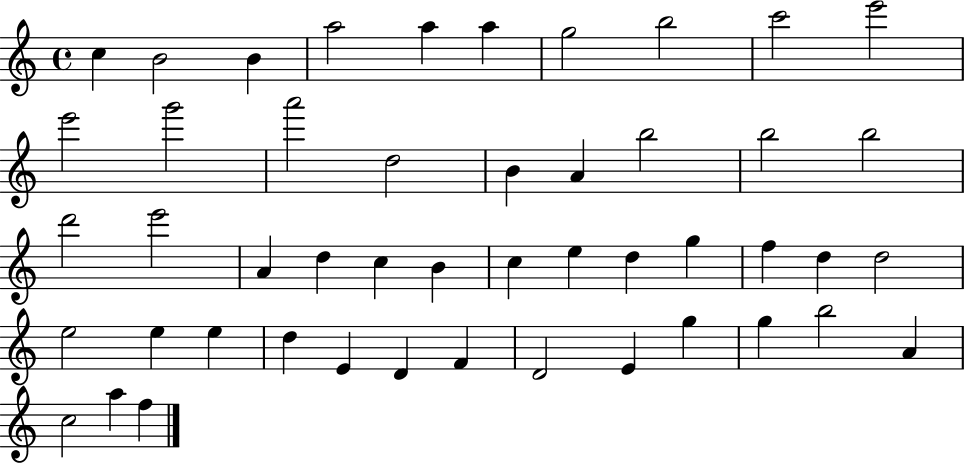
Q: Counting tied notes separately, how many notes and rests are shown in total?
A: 48